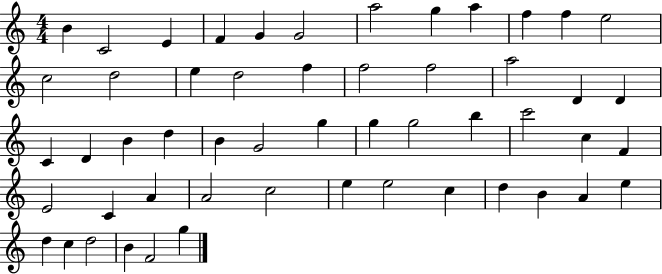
{
  \clef treble
  \numericTimeSignature
  \time 4/4
  \key c \major
  b'4 c'2 e'4 | f'4 g'4 g'2 | a''2 g''4 a''4 | f''4 f''4 e''2 | \break c''2 d''2 | e''4 d''2 f''4 | f''2 f''2 | a''2 d'4 d'4 | \break c'4 d'4 b'4 d''4 | b'4 g'2 g''4 | g''4 g''2 b''4 | c'''2 c''4 f'4 | \break e'2 c'4 a'4 | a'2 c''2 | e''4 e''2 c''4 | d''4 b'4 a'4 e''4 | \break d''4 c''4 d''2 | b'4 f'2 g''4 | \bar "|."
}